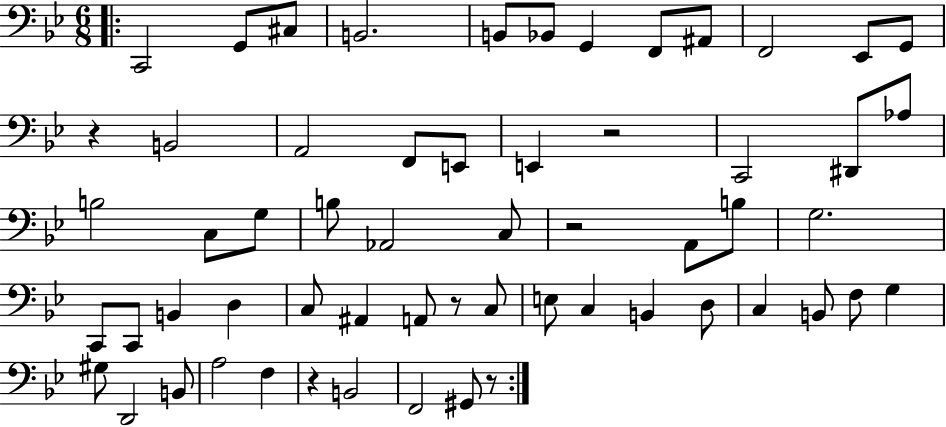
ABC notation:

X:1
T:
M:6/8
L:1/8
K:Bb clef=bass
|: C,,4 G,, ^C, | =B,,6 | =B,, _B,, G,,2 F,, ^A,, | F,,4 E,, G,, |
z2 =B,,4 | A,,4 F,, =E,, | =E,,2 z4 | C,,4 ^D,, _A, |
=B,4 C, G, | =B, _A,,4 C, | z4 A,, =B, | G,6 |
C,, C,, =B,,2 D,2 | C, ^A,,2 =A,, z C, | =E, C,2 =B,,2 D, | C,2 =B,, F, G,2 |
^G, D,,4 =B,, | A,4 F,2 | z2 =B,,4 | F,,4 ^G,, z :|